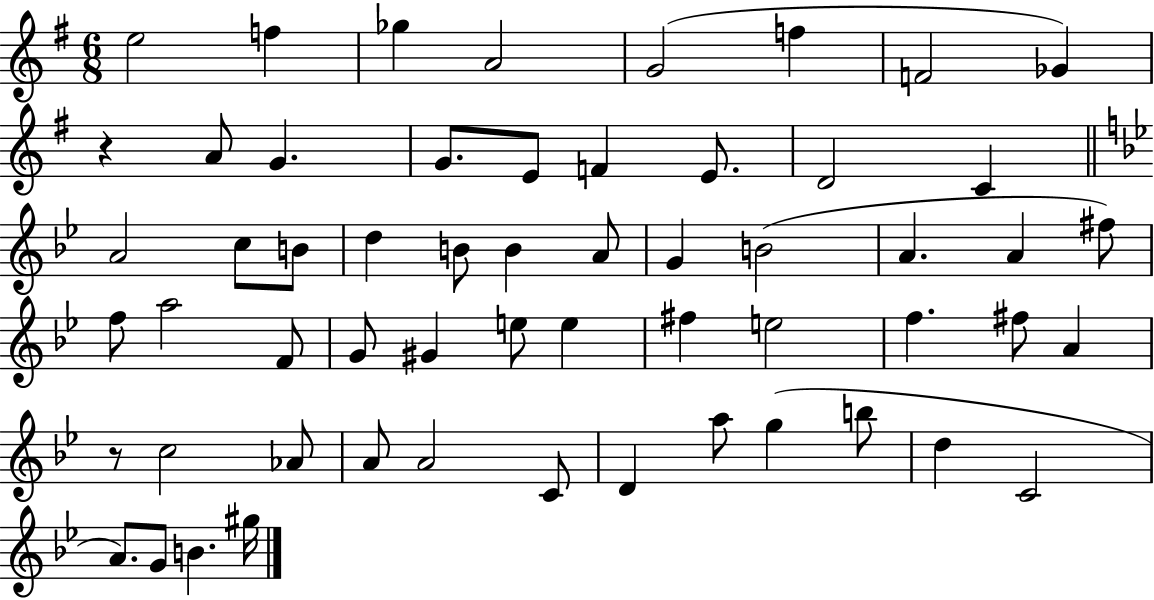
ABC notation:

X:1
T:
M:6/8
L:1/8
K:G
e4 =f2 | _g2 A4 | (G4 =f2 | =F4 _G2) |
z2 A G3 | G3/2 E =F2 E3/2 | D4 C2 ||
K:Gm
A4 c =B | d2 =B =B2 A | G2 (=B4 | A3 A2 ^f) |
f a4 F | G ^G2 =e =e2 | ^f2 =e4 | f3 ^f A2 |
z c4 _A | A A4 C | D2 a (g2 =b | d2 C4 |
A3/2) G =B3 ^g/2 |]